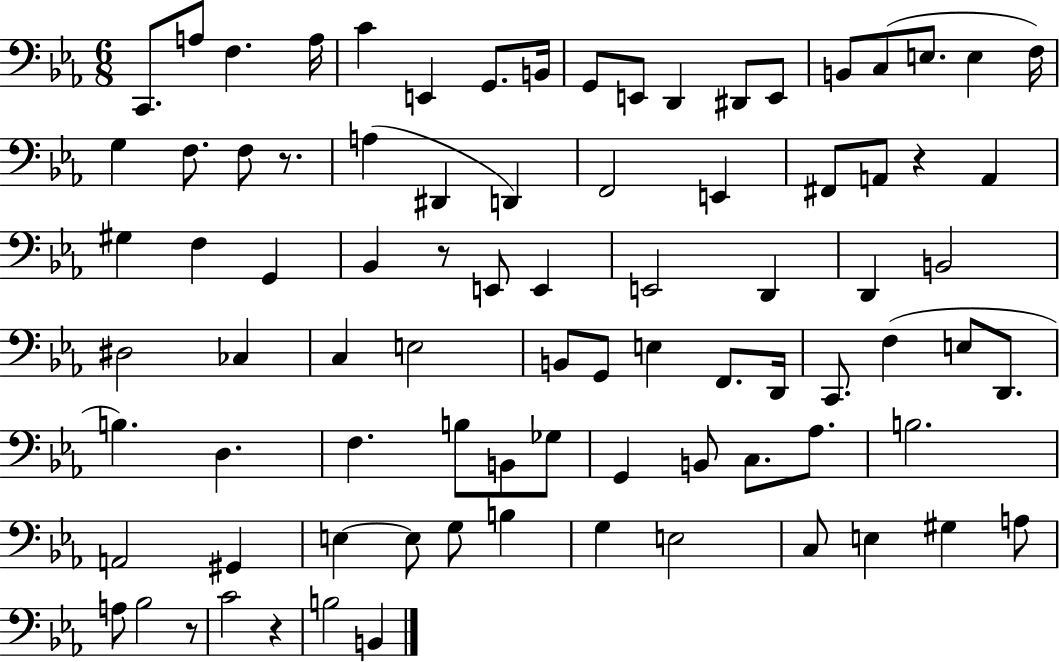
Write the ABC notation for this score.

X:1
T:
M:6/8
L:1/8
K:Eb clef=bass
C,,3/2 =A, F,3 =A,/2 | C2 =E,,2 G,,3/2 =B,,/2 | G,, =E,, D,,2 ^D,, =E,, | =B,, (C, =E,3/2 =E,2 F,/2) |
G,2 F,3/2 F, z3/2 | (=A,2 ^D,,2 =D,,2) | F,,4 =E,,2 | ^F,, =A,, z2 =A,,2 |
^G,2 F,2 =G,,2 | B,,2 z =E,, =E,,2 | =E,,4 D,,2 | D,,2 =B,,4 |
^D,4 _C,2 | C,2 =E,4 | =B,, G,, =E,2 F,,3/2 D,,/2 | C,,3/2 (F,2 =E, D,,3/2 |
=B,3) D,3 | F,3 =B, =B,, _G, | G,,2 =B,, C,3/2 A,3/2 | =B,6 |
=A,,4 ^G,,2 | =E,2- =E, G, =B,2 | G,2 =E,4 | C, =E,2 ^G,2 =A, |
=A, B,4 z | C4 z2 | =B,4 =B,,2 |]